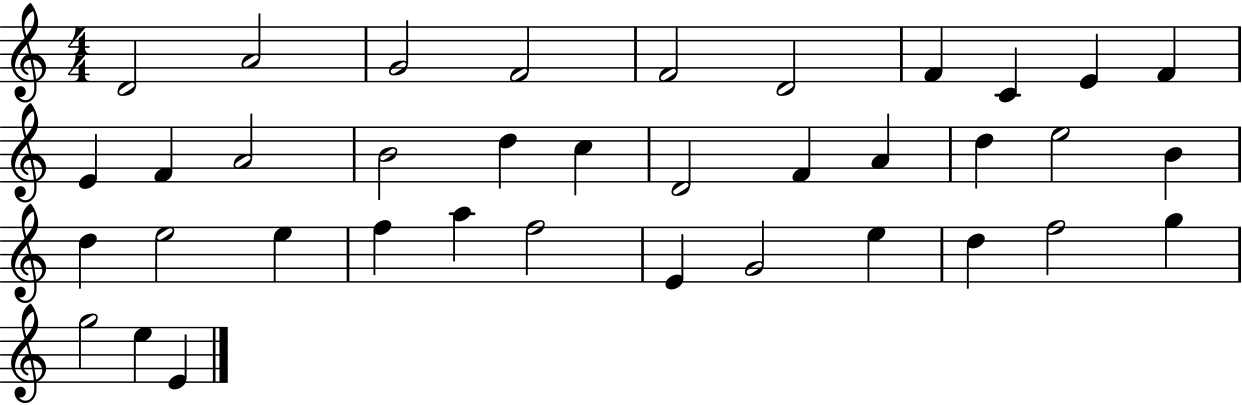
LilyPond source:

{
  \clef treble
  \numericTimeSignature
  \time 4/4
  \key c \major
  d'2 a'2 | g'2 f'2 | f'2 d'2 | f'4 c'4 e'4 f'4 | \break e'4 f'4 a'2 | b'2 d''4 c''4 | d'2 f'4 a'4 | d''4 e''2 b'4 | \break d''4 e''2 e''4 | f''4 a''4 f''2 | e'4 g'2 e''4 | d''4 f''2 g''4 | \break g''2 e''4 e'4 | \bar "|."
}